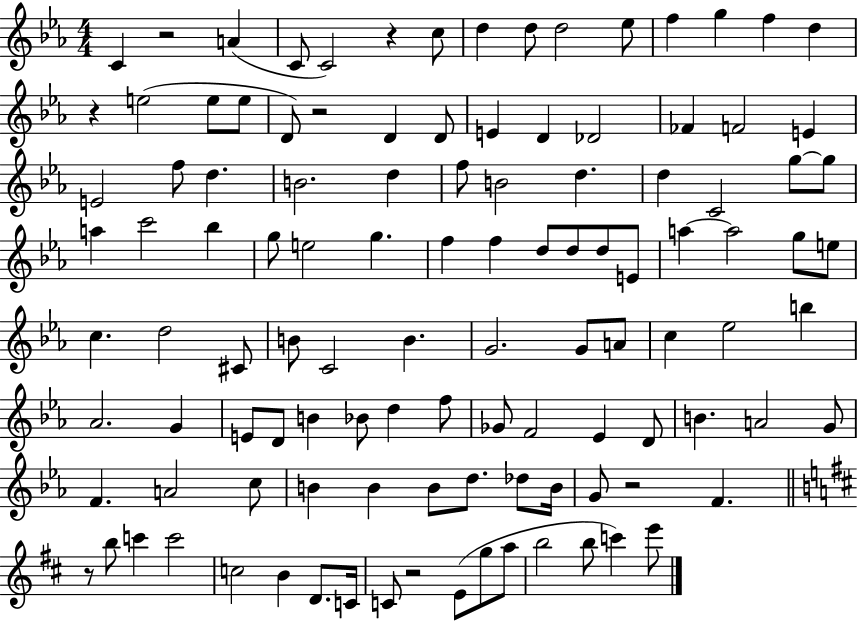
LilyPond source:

{
  \clef treble
  \numericTimeSignature
  \time 4/4
  \key ees \major
  c'4 r2 a'4( | c'8 c'2) r4 c''8 | d''4 d''8 d''2 ees''8 | f''4 g''4 f''4 d''4 | \break r4 e''2( e''8 e''8 | d'8) r2 d'4 d'8 | e'4 d'4 des'2 | fes'4 f'2 e'4 | \break e'2 f''8 d''4. | b'2. d''4 | f''8 b'2 d''4. | d''4 c'2 g''8~ g''8 | \break a''4 c'''2 bes''4 | g''8 e''2 g''4. | f''4 f''4 d''8 d''8 d''8 e'8 | a''4~ a''2 g''8 e''8 | \break c''4. d''2 cis'8 | b'8 c'2 b'4. | g'2. g'8 a'8 | c''4 ees''2 b''4 | \break aes'2. g'4 | e'8 d'8 b'4 bes'8 d''4 f''8 | ges'8 f'2 ees'4 d'8 | b'4. a'2 g'8 | \break f'4. a'2 c''8 | b'4 b'4 b'8 d''8. des''8 b'16 | g'8 r2 f'4. | \bar "||" \break \key b \minor r8 b''8 c'''4 c'''2 | c''2 b'4 d'8. c'16 | c'8 r2 e'8( g''8 a''8 | b''2 b''8 c'''4) e'''8 | \break \bar "|."
}